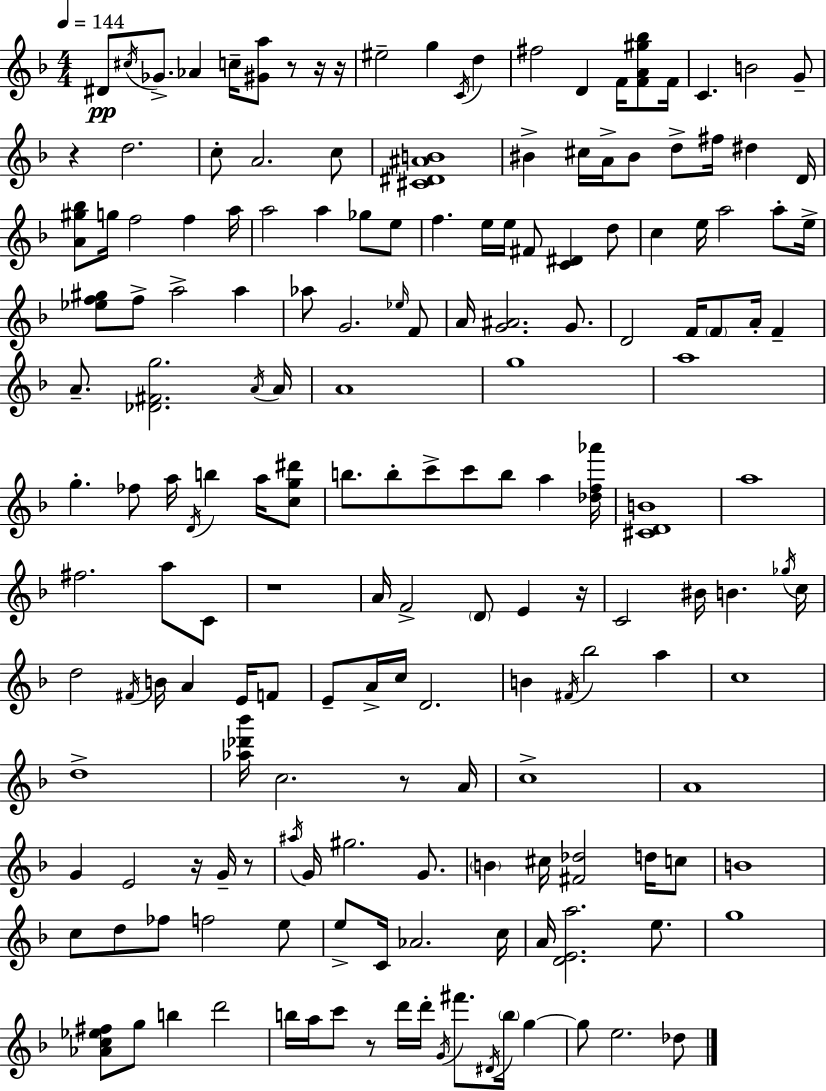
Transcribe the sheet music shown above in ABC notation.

X:1
T:
M:4/4
L:1/8
Q:1/4=144
K:F
!pp!^D {/^c/2} !accent!_G3/2 _A2 !tenuto!=c/2 [^G=a] z z/2 z/2 | !tenuto!^e4 g2 {/C/2} d2 | ^f4 D2 =F/2 [=FA^gb] =F/2 | C3 =B4 !tenuto!G |
z2 d6 | .c A6 c | [^C^D^A=B]8 | !accent!^B2 ^c/2 !accent!A/2 ^B !accent!d ^f/2 ^d2 =D/2 |
[A^gb] =g/2 f4 f2 a/2 | a4 a2 _g e | f3 e/2 e/2 ^F [C^D]2 =d | c2 e/2 a4 .a !accent!e/2 |
[_ef^g] !accent!f !accent!a4 a2 | _a G6 {_e/2} F | A/2 [G^A]6 G3/2 | D4 F/2 F .A/2 !tenuto!F2 |
!tenuto!A3/2 [_D^Fg]6 {/A/2} A/2 | A8 | g8 | a8 |
.g3 _f a/2 {/D/2} =b2 a/2 [cg^d'] | =b3/2 .=b !accent!c' c' =b a2 [_df_a']/2 | [^CD=B]8 | a8 |
^f6 a C | z8 | A/2 !accent!F4 D E2 z/2 | C4 ^B/2 =B3 {/_g/2} c/2 |
d4 {/^F/2} =B/2 A2 E/2 =F | !tenuto!E !accent!A/2 c/2 D6 | =B2 {/^F/2} _b4 a2 | c8 |
!accent!d8 | [_a_d'b']/2 c6 z =A/2 | !accent!c8 | A8 |
G2 E4 z/2 !tenuto!G/2 z | {/^a/2} G/2 ^g6 =G3/2 | =B2 ^c/2 [^F_d]4 =d/2 =c | =B8 |
c d _f =f4 e | !accent!e C/2 _A6 c/2 | A/2 [DEa]6 e3/2 | g8 |
[_Ac_e^f] g =b2 d'4 | =b/2 a/2 c' z d'/2 .d'/2 {/G/2} ^f'3/2 {/^D/2} =b/2 g2- | g e6 _d |]